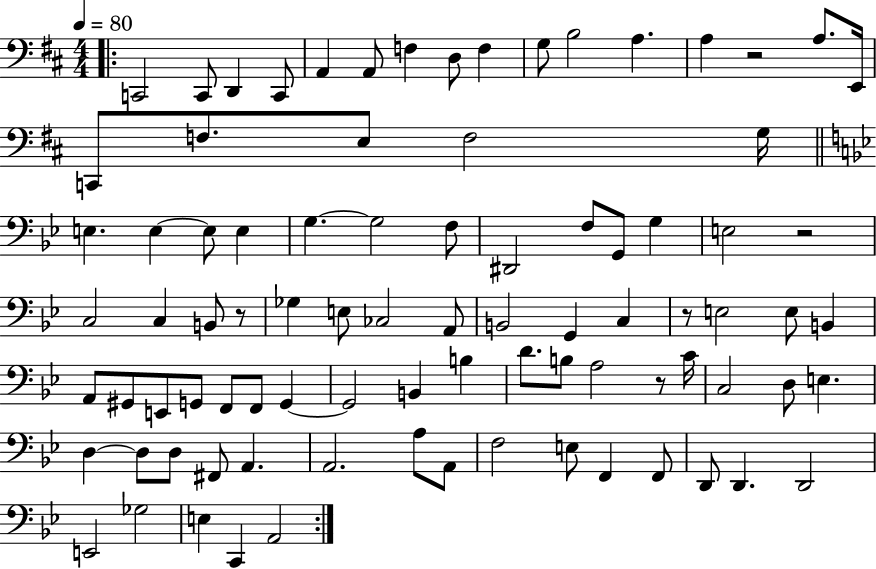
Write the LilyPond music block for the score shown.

{
  \clef bass
  \numericTimeSignature
  \time 4/4
  \key d \major
  \tempo 4 = 80
  \repeat volta 2 { \bar ".|:" c,2 c,8 d,4 c,8 | a,4 a,8 f4 d8 f4 | g8 b2 a4. | a4 r2 a8. e,16 | \break c,8 f8. e8 f2 g16 | \bar "||" \break \key bes \major e4. e4~ e8 e4 | g4.~ g2 f8 | dis,2 f8 g,8 g4 | e2 r2 | \break c2 c4 b,8 r8 | ges4 e8 ces2 a,8 | b,2 g,4 c4 | r8 e2 e8 b,4 | \break a,8 gis,8 e,8 g,8 f,8 f,8 g,4~ | g,2 b,4 b4 | d'8. b8 a2 r8 c'16 | c2 d8 e4. | \break d4~ d8 d8 fis,8 a,4. | a,2. a8 a,8 | f2 e8 f,4 f,8 | d,8 d,4. d,2 | \break e,2 ges2 | e4 c,4 a,2 | }
}